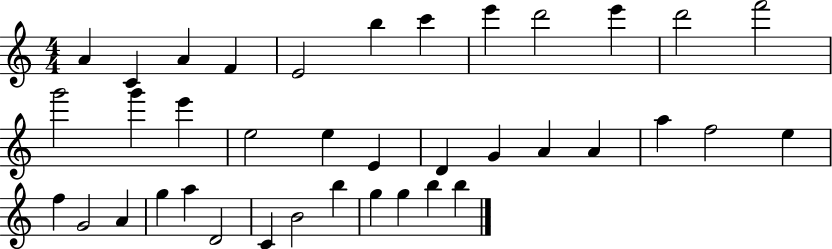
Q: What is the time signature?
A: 4/4